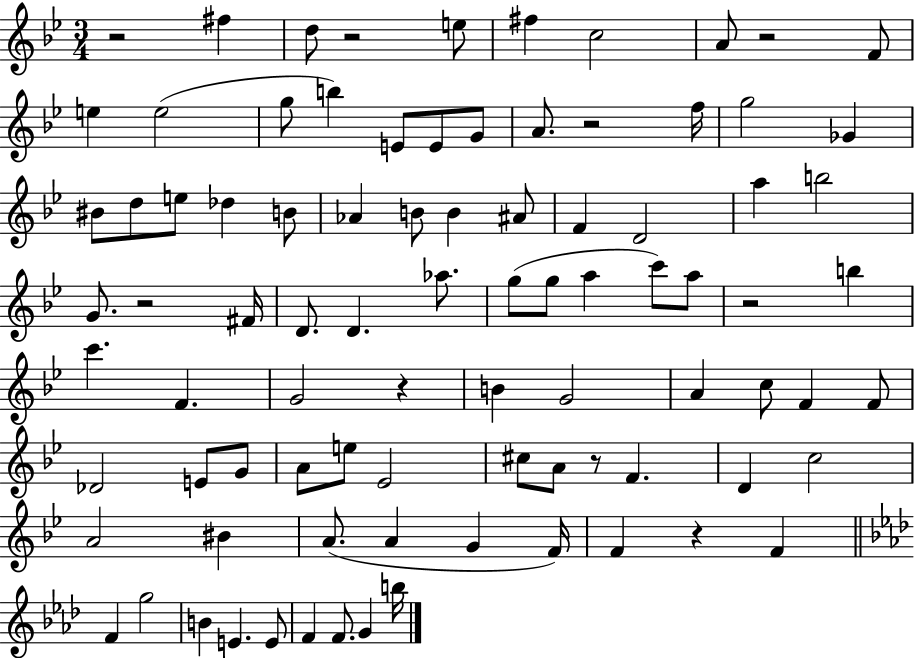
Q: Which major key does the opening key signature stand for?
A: Bb major